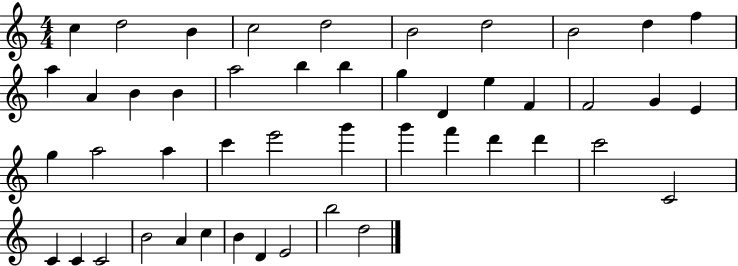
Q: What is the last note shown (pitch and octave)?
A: D5